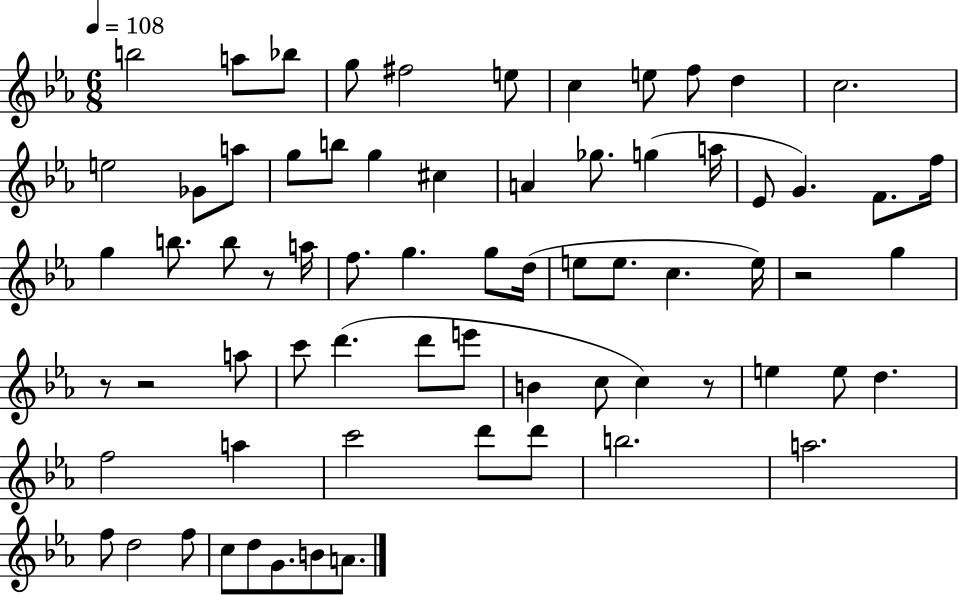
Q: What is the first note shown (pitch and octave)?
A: B5